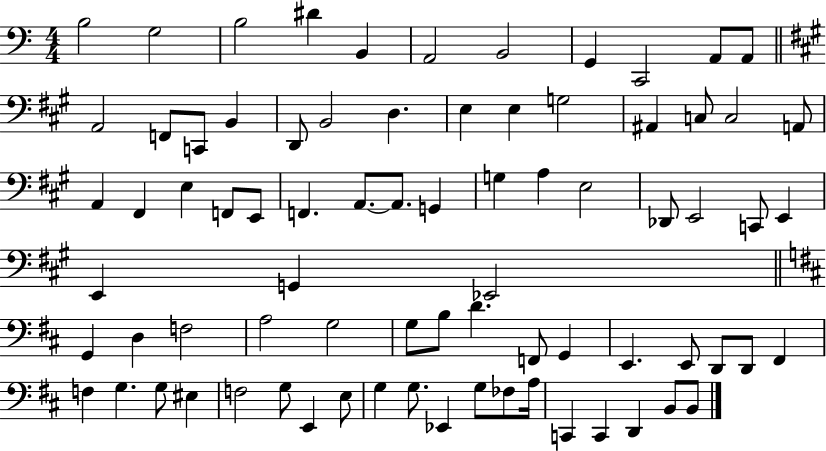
B3/h G3/h B3/h D#4/q B2/q A2/h B2/h G2/q C2/h A2/e A2/e A2/h F2/e C2/e B2/q D2/e B2/h D3/q. E3/q E3/q G3/h A#2/q C3/e C3/h A2/e A2/q F#2/q E3/q F2/e E2/e F2/q. A2/e. A2/e. G2/q G3/q A3/q E3/h Db2/e E2/h C2/e E2/q E2/q G2/q Eb2/h G2/q D3/q F3/h A3/h G3/h G3/e B3/e D4/q. F2/e G2/q E2/q. E2/e D2/e D2/e F#2/q F3/q G3/q. G3/e E#3/q F3/h G3/e E2/q E3/e G3/q G3/e. Eb2/q G3/e Fb3/e A3/s C2/q C2/q D2/q B2/e B2/e